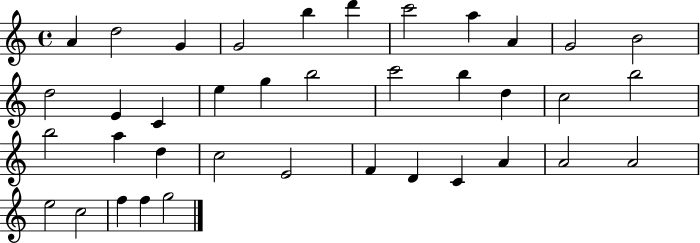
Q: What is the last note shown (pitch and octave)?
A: G5